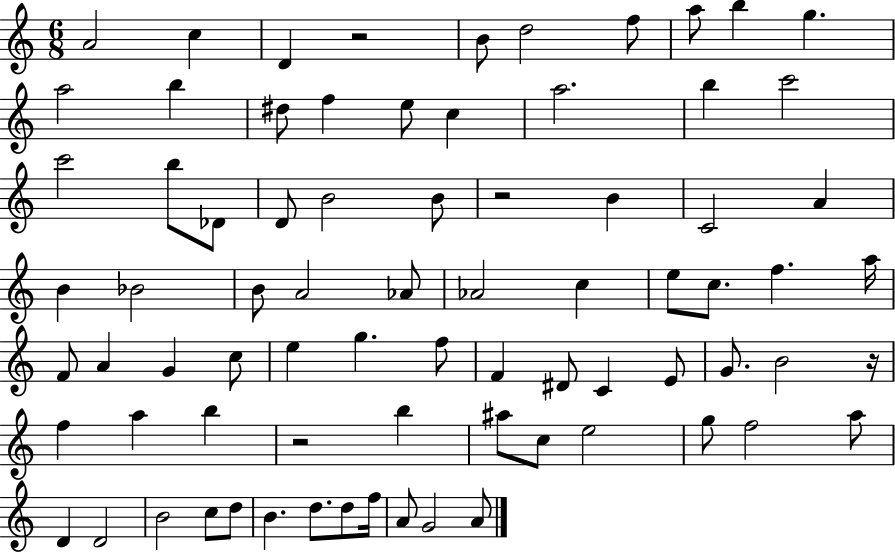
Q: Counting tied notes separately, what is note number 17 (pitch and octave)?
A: B5